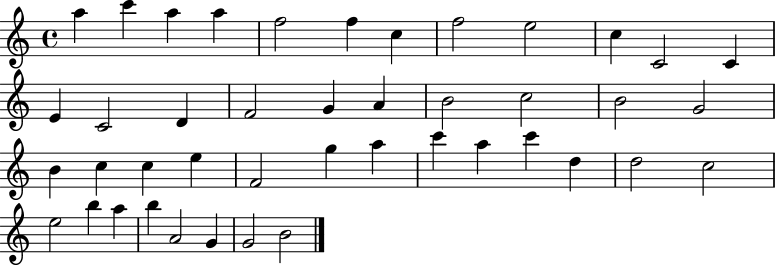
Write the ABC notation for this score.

X:1
T:
M:C
L:1/8
K:C
a2 c'2 a2 a2 | f4 f2 c2 | f4 e4 | c2 C4 C2 |
E2 C4 D2 | F4 G2 A2 | B4 c4 | B4 G4 |
B2 c2 c2 e2 | F4 g2 a2 | c'2 a2 c'2 d2 | d4 c4 |
e4 b2 a2 | b2 A4 G2 | G4 B4 |]